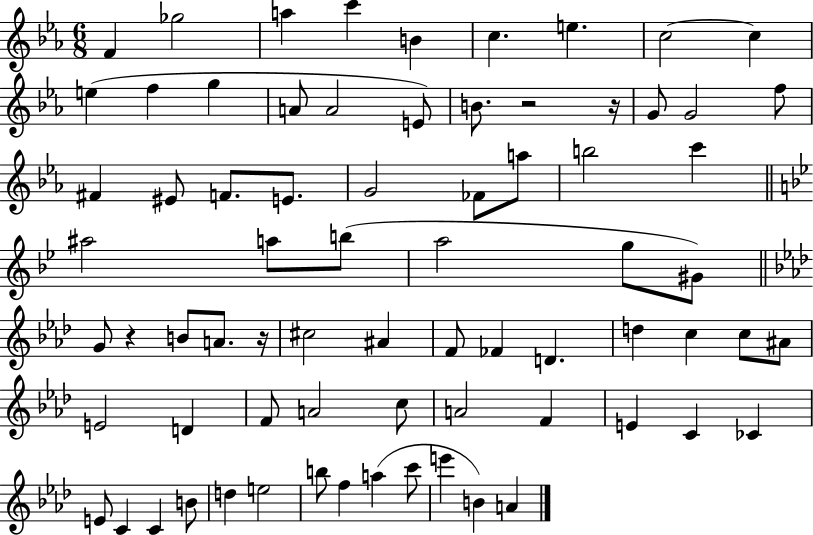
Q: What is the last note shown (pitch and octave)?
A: A4